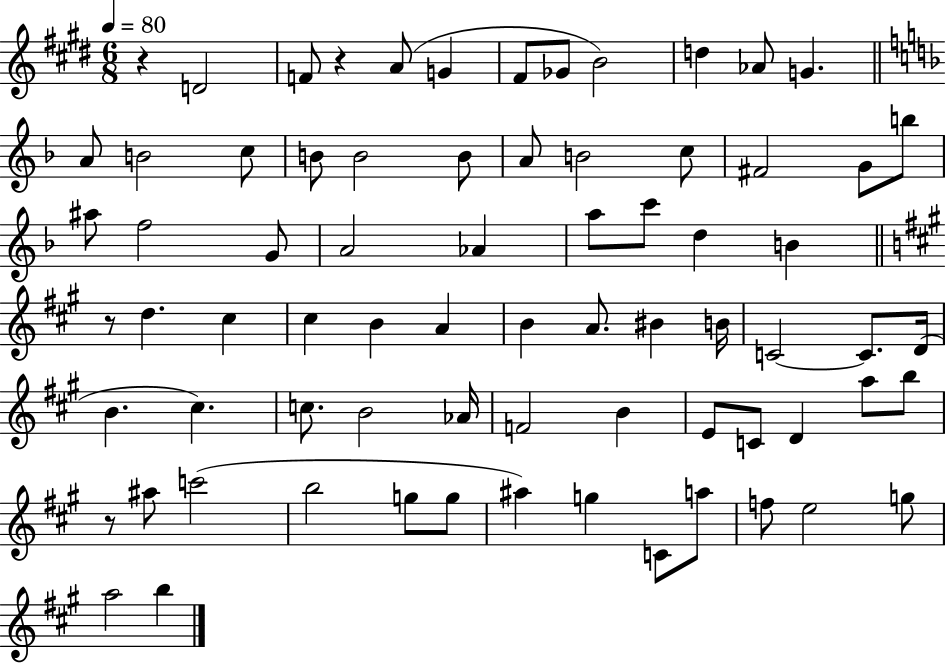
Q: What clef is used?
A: treble